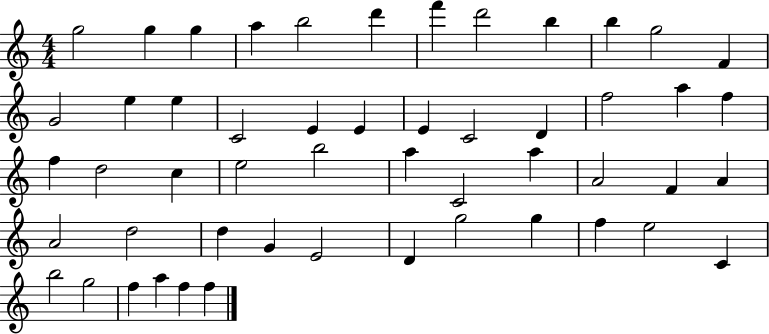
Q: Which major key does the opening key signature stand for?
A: C major